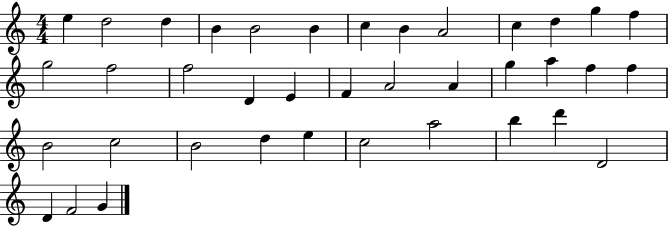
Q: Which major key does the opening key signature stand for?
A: C major